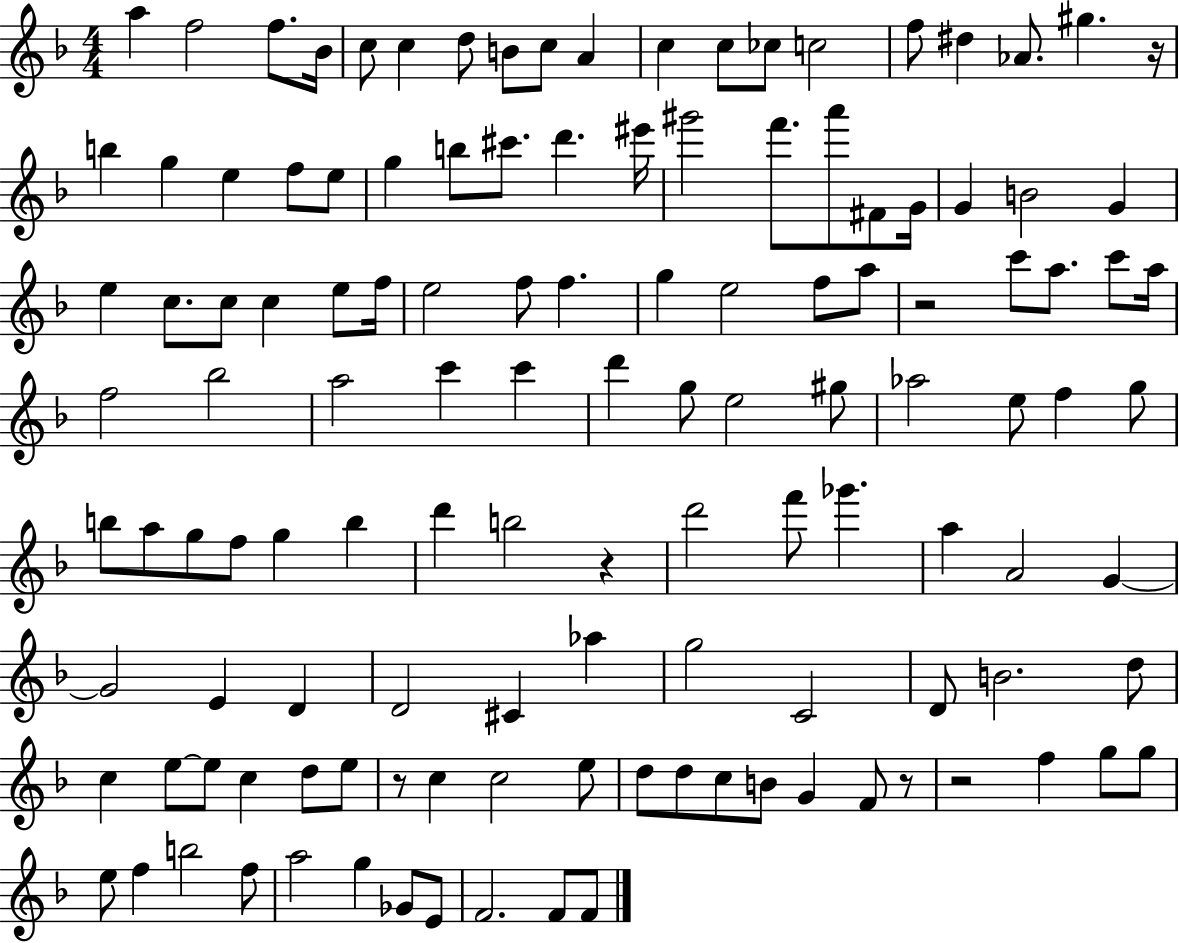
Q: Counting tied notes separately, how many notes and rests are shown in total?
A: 126